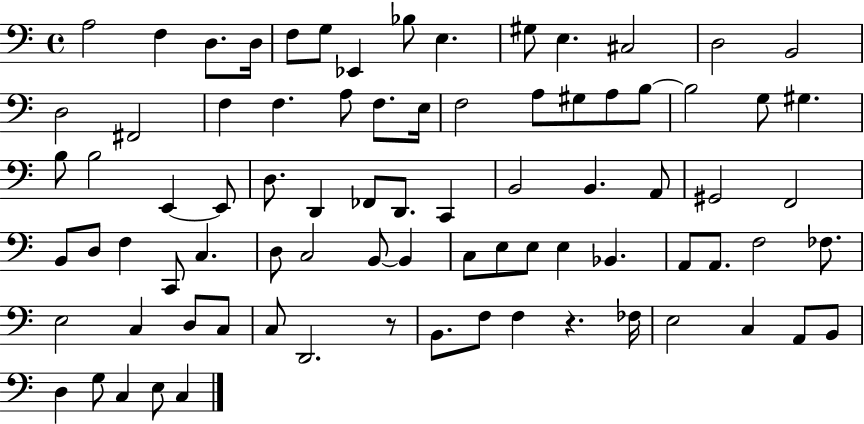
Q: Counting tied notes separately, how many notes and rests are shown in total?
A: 82